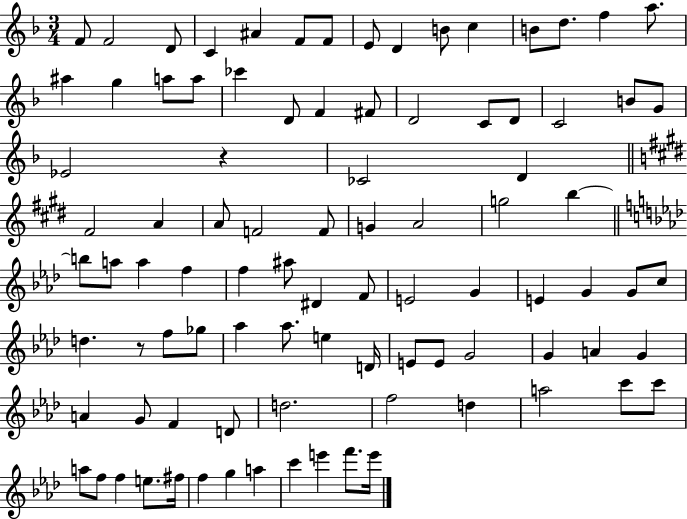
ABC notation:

X:1
T:
M:3/4
L:1/8
K:F
F F4 D | C2 ^A2 F F | E D2 =B c2 | =B d3/2 f2 a3/2 |
^a2 g2 =a =a | _c'2 D F2 ^F | D4 C D | C4 =B G |
_E4 z2 | _C4 D2 ||
K:E
F4 A2 | A =F4 =F | =G2 A4 | =g4 b2- ||
K:Ab
=b =a =a2 f2 | f2 ^a ^D2 F | =E4 G2 | =E2 G2 G c |
=d3 z f _g | a2 a3/2 =e2 =D/2 | =E =E G4 | G2 =A2 G2 |
=A2 G F2 =D | =d6 | f4 =d2 | =a4 c' c' |
=a f f2 =e3/2 ^f/2 | f2 g2 =a2 | c'2 =e'2 f'3/2 =e'/2 |]